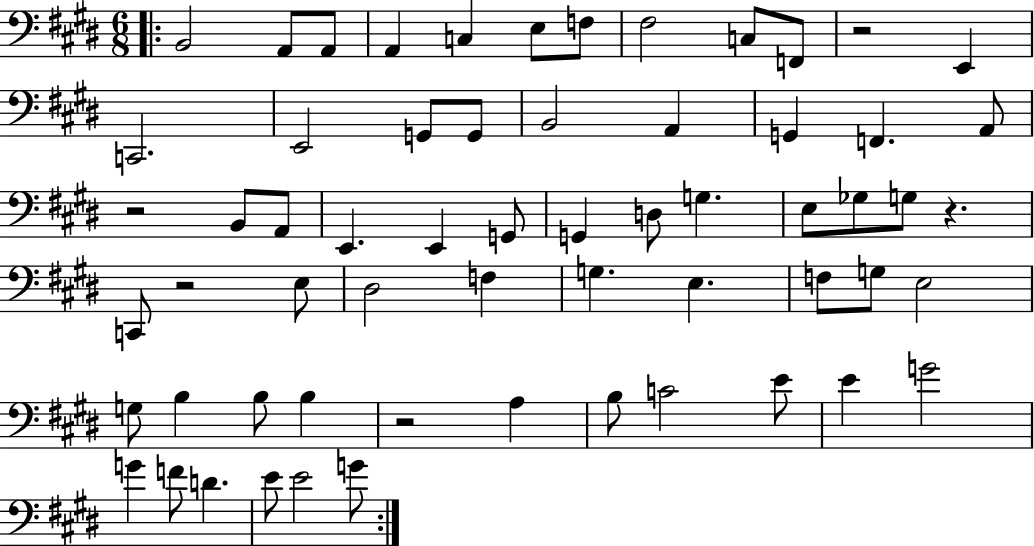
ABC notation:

X:1
T:
M:6/8
L:1/8
K:E clef=bass
|: B,,4 A,, A,, | A,,2 =C,2 E, =F, | F,4 =C, =F,, | z4 E,,2 |
=C,,6 | E,,4 =G,, =G,, | B,,4 A,,2 | =G,,2 =F,,3 A,, |
z4 B,, A,, | E,,3 E,,2 =G,, | =G,,2 =D, =G,3 | E, _G, =G, z3 |
=C,, z4 E, | D,4 =F,2 | =G,3 E,3 | =F, =G, E,4 |
=G, B,2 B, B,2 | z4 A,2 | B, =C4 E | E2 =G4 |
=G2 =F =D3 | E E4 =G :|